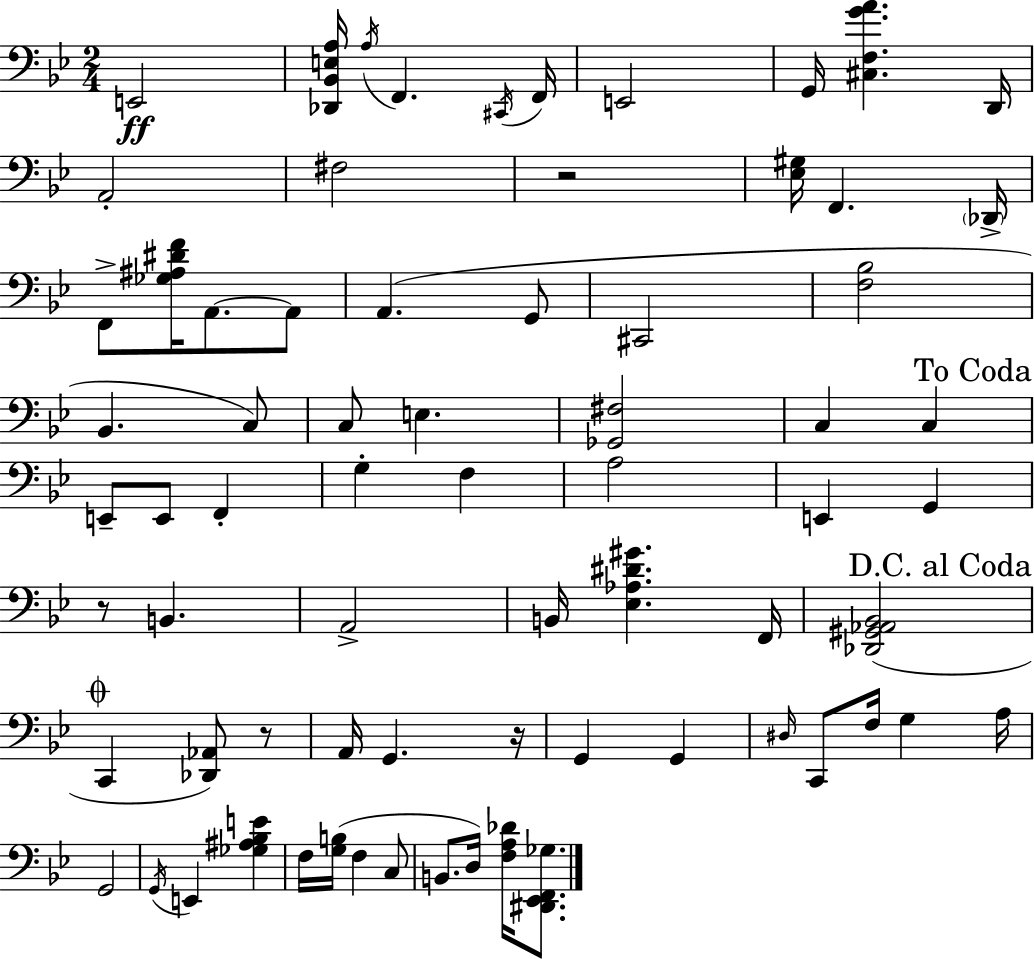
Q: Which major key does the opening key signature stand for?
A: Bb major